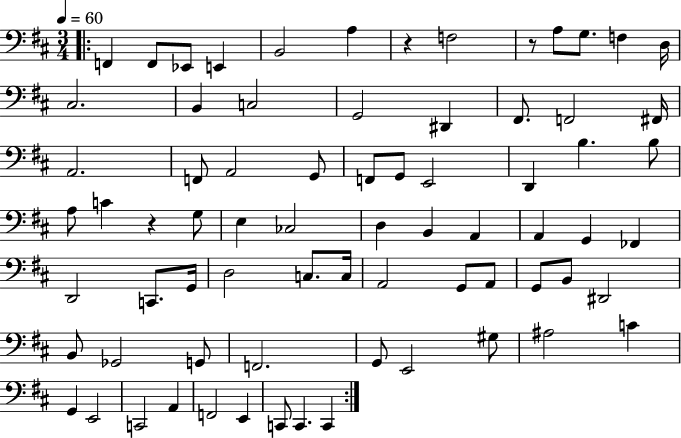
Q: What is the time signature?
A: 3/4